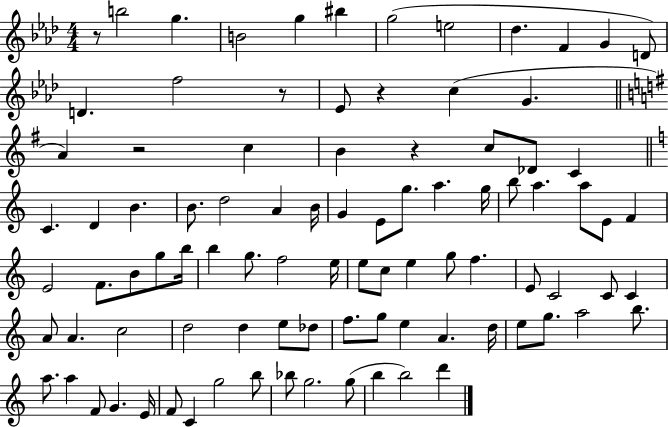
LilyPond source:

{
  \clef treble
  \numericTimeSignature
  \time 4/4
  \key aes \major
  r8 b''2 g''4. | b'2 g''4 bis''4 | g''2( e''2 | des''4. f'4 g'4 d'8) | \break d'4. f''2 r8 | ees'8 r4 c''4( g'4. | \bar "||" \break \key g \major a'4) r2 c''4 | b'4 r4 c''8 des'8 c'4 | \bar "||" \break \key c \major c'4. d'4 b'4. | b'8. d''2 a'4 b'16 | g'4 e'8 g''8. a''4. g''16 | b''8 a''4. a''8 e'8 f'4 | \break e'2 f'8. b'8 g''8 b''16 | b''4 g''8. f''2 e''16 | e''8 c''8 e''4 g''8 f''4. | e'8 c'2 c'8 c'4 | \break a'8 a'4. c''2 | d''2 d''4 e''8 des''8 | f''8. g''8 e''4 a'4. d''16 | e''8 g''8. a''2 b''8. | \break a''8. a''4 f'8 g'4. e'16 | f'8 c'4 g''2 b''8 | bes''8 g''2. g''8( | b''4 b''2) d'''4 | \break \bar "|."
}